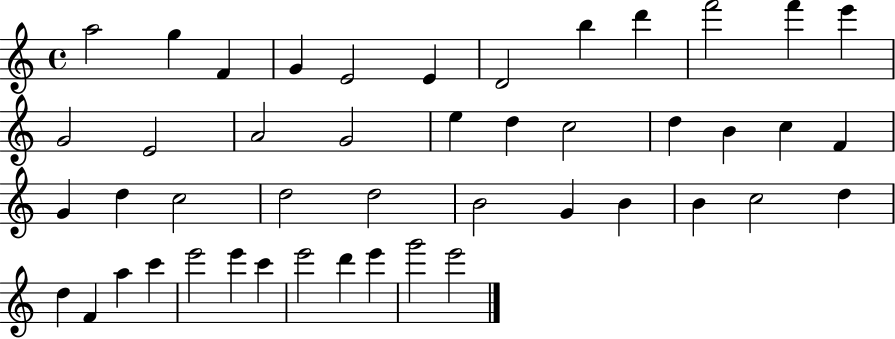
A5/h G5/q F4/q G4/q E4/h E4/q D4/h B5/q D6/q F6/h F6/q E6/q G4/h E4/h A4/h G4/h E5/q D5/q C5/h D5/q B4/q C5/q F4/q G4/q D5/q C5/h D5/h D5/h B4/h G4/q B4/q B4/q C5/h D5/q D5/q F4/q A5/q C6/q E6/h E6/q C6/q E6/h D6/q E6/q G6/h E6/h